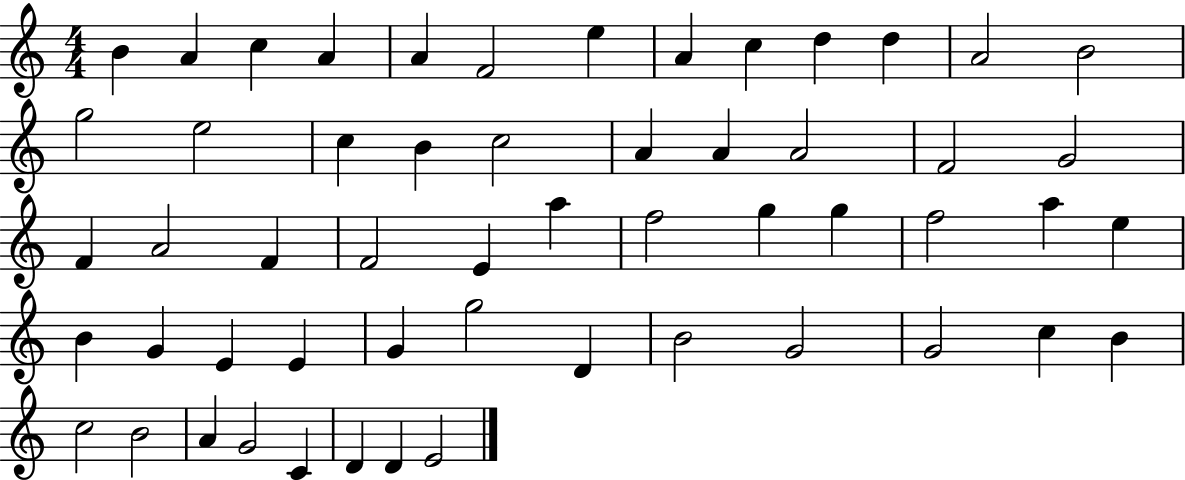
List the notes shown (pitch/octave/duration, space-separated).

B4/q A4/q C5/q A4/q A4/q F4/h E5/q A4/q C5/q D5/q D5/q A4/h B4/h G5/h E5/h C5/q B4/q C5/h A4/q A4/q A4/h F4/h G4/h F4/q A4/h F4/q F4/h E4/q A5/q F5/h G5/q G5/q F5/h A5/q E5/q B4/q G4/q E4/q E4/q G4/q G5/h D4/q B4/h G4/h G4/h C5/q B4/q C5/h B4/h A4/q G4/h C4/q D4/q D4/q E4/h